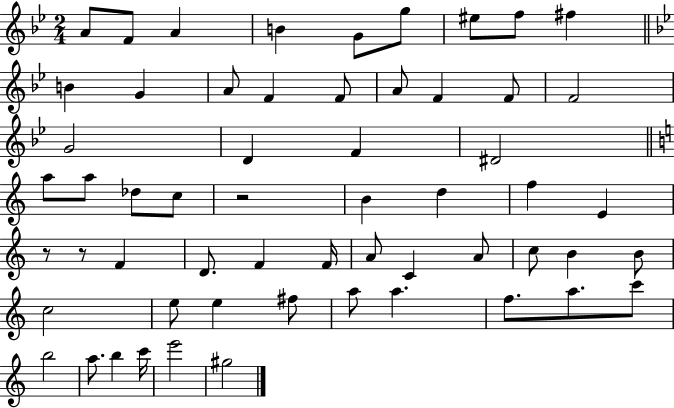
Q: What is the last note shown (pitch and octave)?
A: G#5